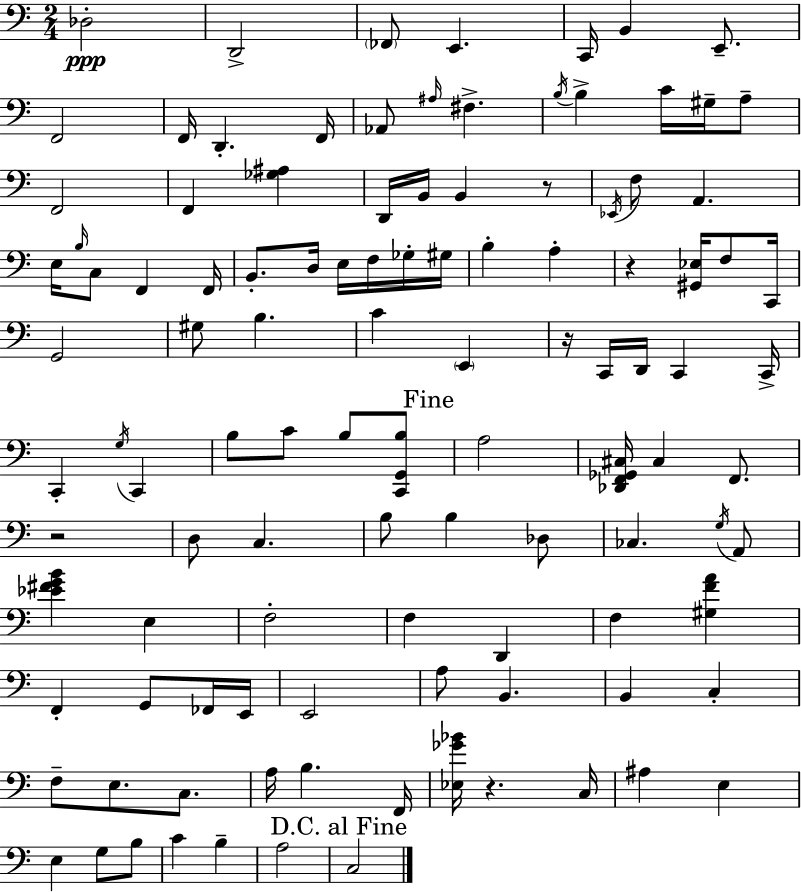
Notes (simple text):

Db3/h D2/h Fb2/e E2/q. C2/s B2/q E2/e. F2/h F2/s D2/q. F2/s Ab2/e {A#3/s} F#3/q. {B3/s} B3/q C4/s G#3/s A3/e F2/h F2/q [Gb3,A#3]/q D2/s B2/s B2/q R/e {Eb2/s} F3/e A2/q. E3/s {B3/s} C3/e F2/q F2/s B2/e. D3/s E3/s F3/s Gb3/s G#3/s B3/q A3/q R/q [G#2,Eb3]/s F3/e C2/s G2/h G#3/e B3/q. C4/q E2/q R/s C2/s D2/s C2/q C2/s C2/q {G3/s} C2/q B3/e C4/e B3/e [C2,G2,B3]/e A3/h [Db2,F2,Gb2,C#3]/s C#3/q F2/e. R/h D3/e C3/q. B3/e B3/q Db3/e Cb3/q. {G3/s} A2/e [Eb4,F#4,G4,B4]/q E3/q F3/h F3/q D2/q F3/q [G#3,F4,A4]/q F2/q G2/e Fb2/s E2/s E2/h A3/e B2/q. B2/q C3/q F3/e E3/e. C3/e. A3/s B3/q. F2/s [Eb3,Gb4,Bb4]/s R/q. C3/s A#3/q E3/q E3/q G3/e B3/e C4/q B3/q A3/h C3/h